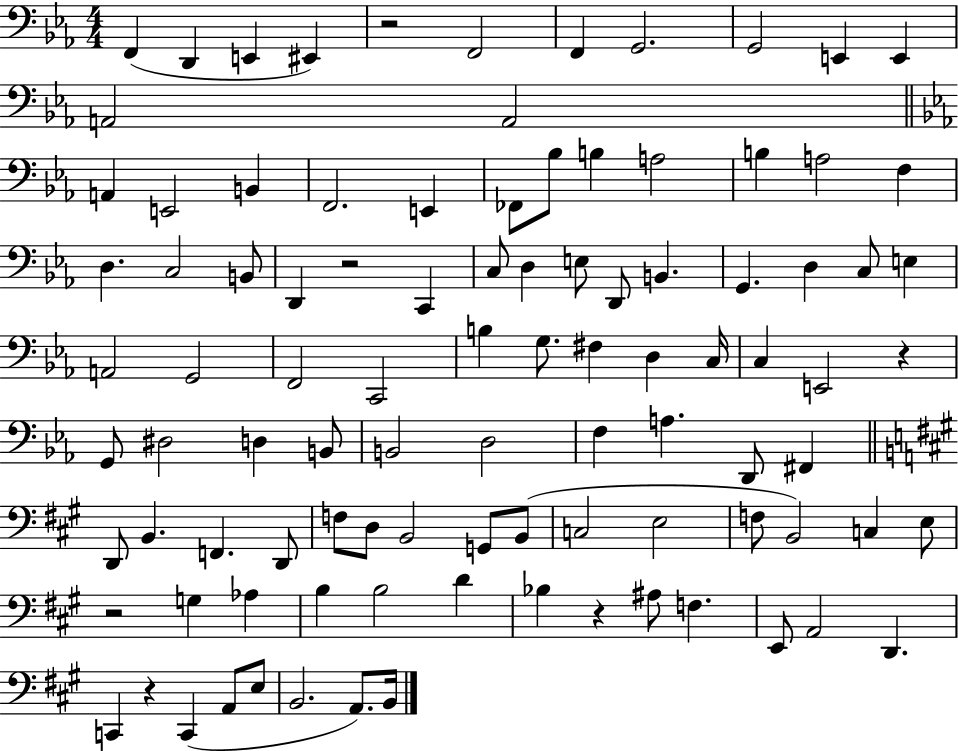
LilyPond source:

{
  \clef bass
  \numericTimeSignature
  \time 4/4
  \key ees \major
  f,4( d,4 e,4 eis,4) | r2 f,2 | f,4 g,2. | g,2 e,4 e,4 | \break a,2 a,2 | \bar "||" \break \key c \minor a,4 e,2 b,4 | f,2. e,4 | fes,8 bes8 b4 a2 | b4 a2 f4 | \break d4. c2 b,8 | d,4 r2 c,4 | c8 d4 e8 d,8 b,4. | g,4. d4 c8 e4 | \break a,2 g,2 | f,2 c,2 | b4 g8. fis4 d4 c16 | c4 e,2 r4 | \break g,8 dis2 d4 b,8 | b,2 d2 | f4 a4. d,8 fis,4 | \bar "||" \break \key a \major d,8 b,4. f,4. d,8 | f8 d8 b,2 g,8 b,8( | c2 e2 | f8 b,2) c4 e8 | \break r2 g4 aes4 | b4 b2 d'4 | bes4 r4 ais8 f4. | e,8 a,2 d,4. | \break c,4 r4 c,4( a,8 e8 | b,2. a,8.) b,16 | \bar "|."
}